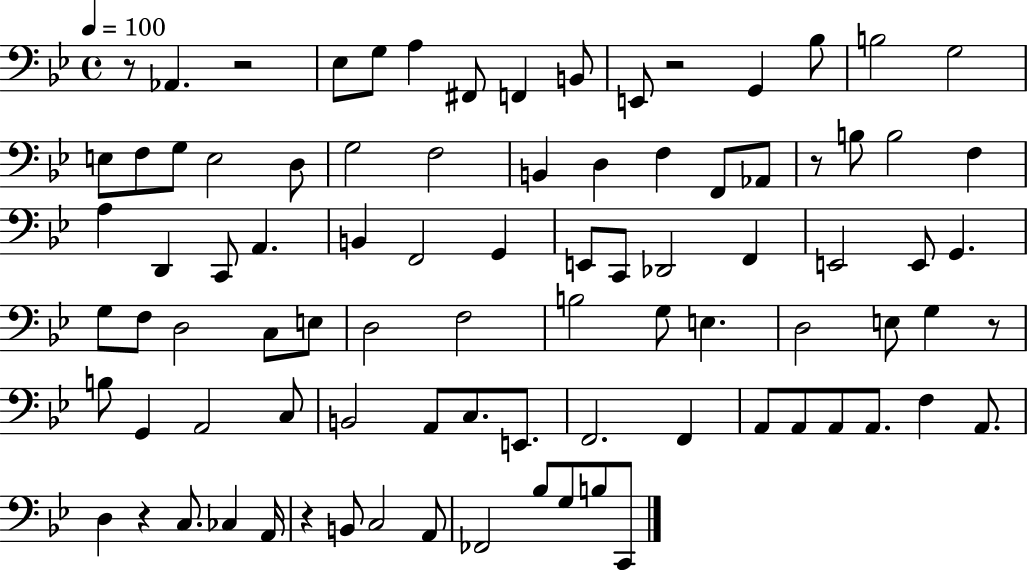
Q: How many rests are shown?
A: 7